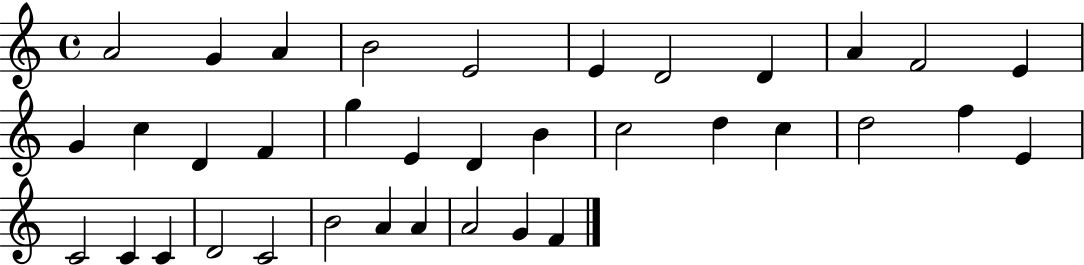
{
  \clef treble
  \time 4/4
  \defaultTimeSignature
  \key c \major
  a'2 g'4 a'4 | b'2 e'2 | e'4 d'2 d'4 | a'4 f'2 e'4 | \break g'4 c''4 d'4 f'4 | g''4 e'4 d'4 b'4 | c''2 d''4 c''4 | d''2 f''4 e'4 | \break c'2 c'4 c'4 | d'2 c'2 | b'2 a'4 a'4 | a'2 g'4 f'4 | \break \bar "|."
}